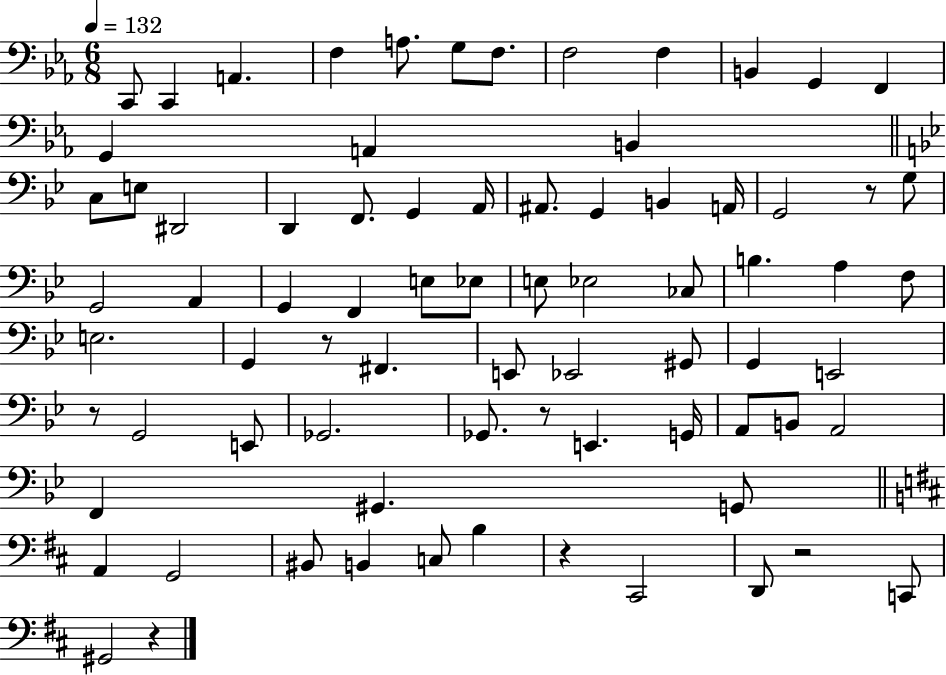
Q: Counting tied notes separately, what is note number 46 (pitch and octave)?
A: G#2